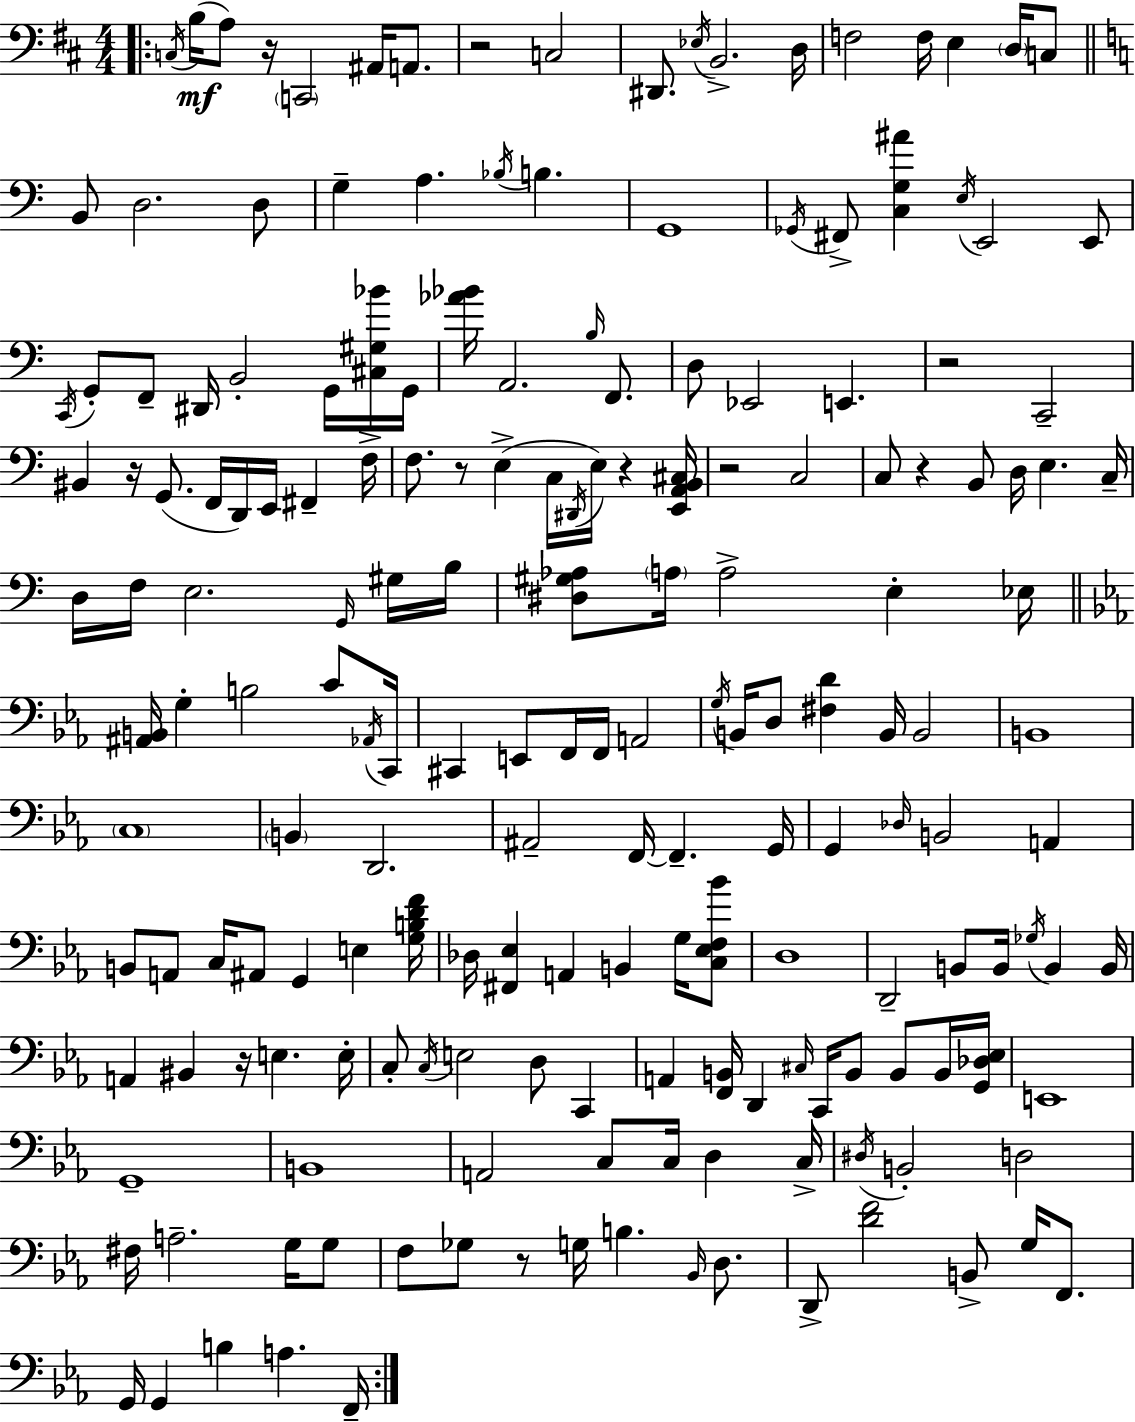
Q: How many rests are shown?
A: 10